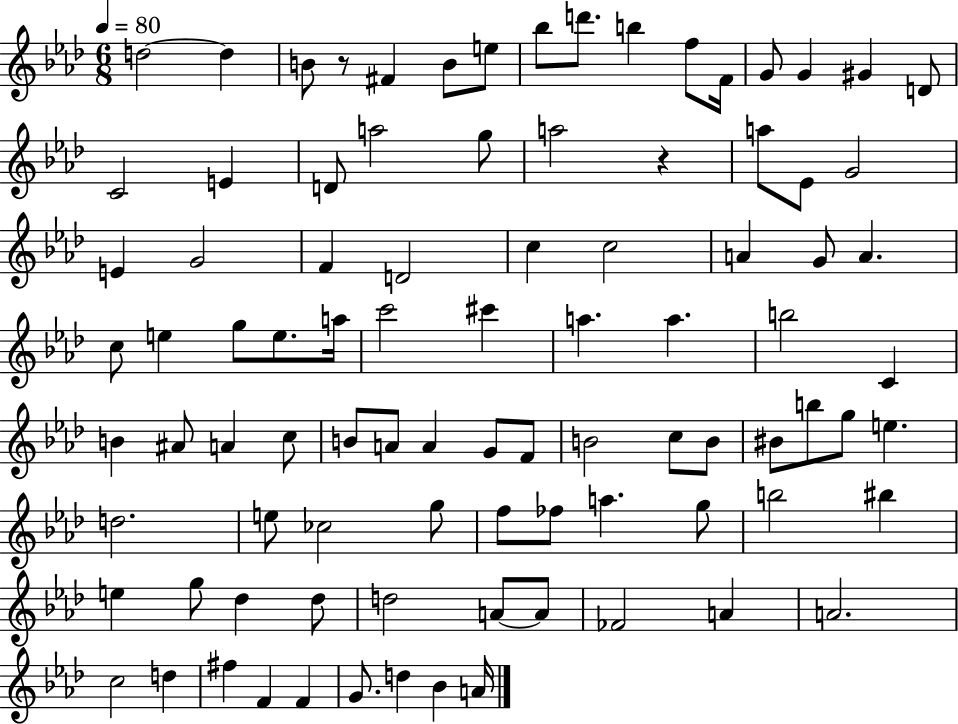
{
  \clef treble
  \numericTimeSignature
  \time 6/8
  \key aes \major
  \tempo 4 = 80
  d''2~ d''4 | b'8 r8 fis'4 b'8 e''8 | bes''8 d'''8. b''4 f''8 f'16 | g'8 g'4 gis'4 d'8 | \break c'2 e'4 | d'8 a''2 g''8 | a''2 r4 | a''8 ees'8 g'2 | \break e'4 g'2 | f'4 d'2 | c''4 c''2 | a'4 g'8 a'4. | \break c''8 e''4 g''8 e''8. a''16 | c'''2 cis'''4 | a''4. a''4. | b''2 c'4 | \break b'4 ais'8 a'4 c''8 | b'8 a'8 a'4 g'8 f'8 | b'2 c''8 b'8 | bis'8 b''8 g''8 e''4. | \break d''2. | e''8 ces''2 g''8 | f''8 fes''8 a''4. g''8 | b''2 bis''4 | \break e''4 g''8 des''4 des''8 | d''2 a'8~ a'8 | fes'2 a'4 | a'2. | \break c''2 d''4 | fis''4 f'4 f'4 | g'8. d''4 bes'4 a'16 | \bar "|."
}